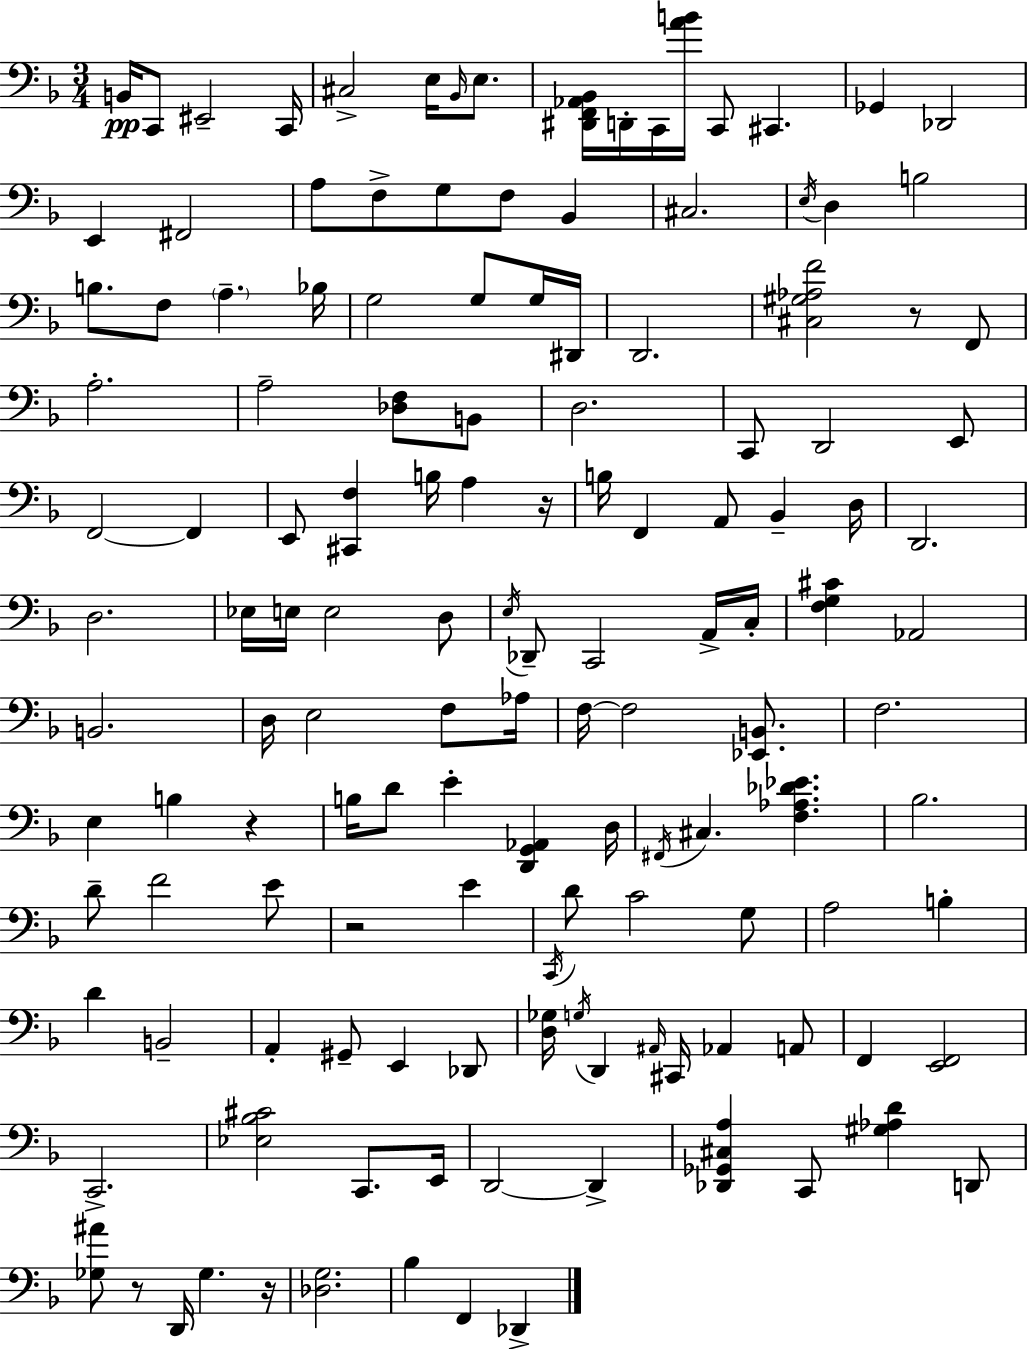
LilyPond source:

{
  \clef bass
  \numericTimeSignature
  \time 3/4
  \key f \major
  b,16\pp c,8 eis,2-- c,16 | cis2-> e16 \grace { bes,16 } e8. | <dis, f, aes, bes,>16 d,16-. c,16 <a' b'>16 c,8 cis,4. | ges,4 des,2 | \break e,4 fis,2 | a8 f8-> g8 f8 bes,4 | cis2. | \acciaccatura { e16 } d4 b2 | \break b8. f8 \parenthesize a4.-- bes16 | g2 g8 g16 dis,16 | d,2. | <cis gis aes f'>2 r8 f,8 | \break a2.-. | a2-- <des f>8 b,8 | d2. | c,8 d,2 e,8 | \break f,2~ f,4 | e,8 <cis, f>4 b16 a4 r16 | b16 f,4 a,8 bes,4-- d16 | d,2. | \break d2. | ees16 e16 e2 d8 | \acciaccatura { e16 } des,8-- c,2 a,16-> c16-. | <f g cis'>4 aes,2 | \break b,2. | d16 e2 f8 aes16 | f16~ f2 <ees, b,>8. | f2. | \break e4 b4 r4 | b16 d'8 e'4-. <d, g, aes,>4 d16 | \acciaccatura { fis,16 } cis4. <f aes des' ees'>4. | bes2. | \break d'8-- f'2 e'8 | r2 e'4 | \acciaccatura { c,16 } d'8 c'2 g8 | a2 b4-. | \break d'4 b,2-- | a,4-. gis,8-- e,4 des,8 | <d ges>16 \acciaccatura { g16 } d,4 \grace { ais,16 } cis,16 aes,4 a,8 | f,4 <e, f,>2 | \break c,2.-> | <ees bes cis'>2 c,8. e,16 | d,2~ d,4-> | <des, ges, cis a>4 c,8 <gis aes d'>4 d,8 | \break <ges ais'>8 r8 d,16 ges4. r16 | <des g>2. | bes4 f,4 des,4-> | \bar "|."
}